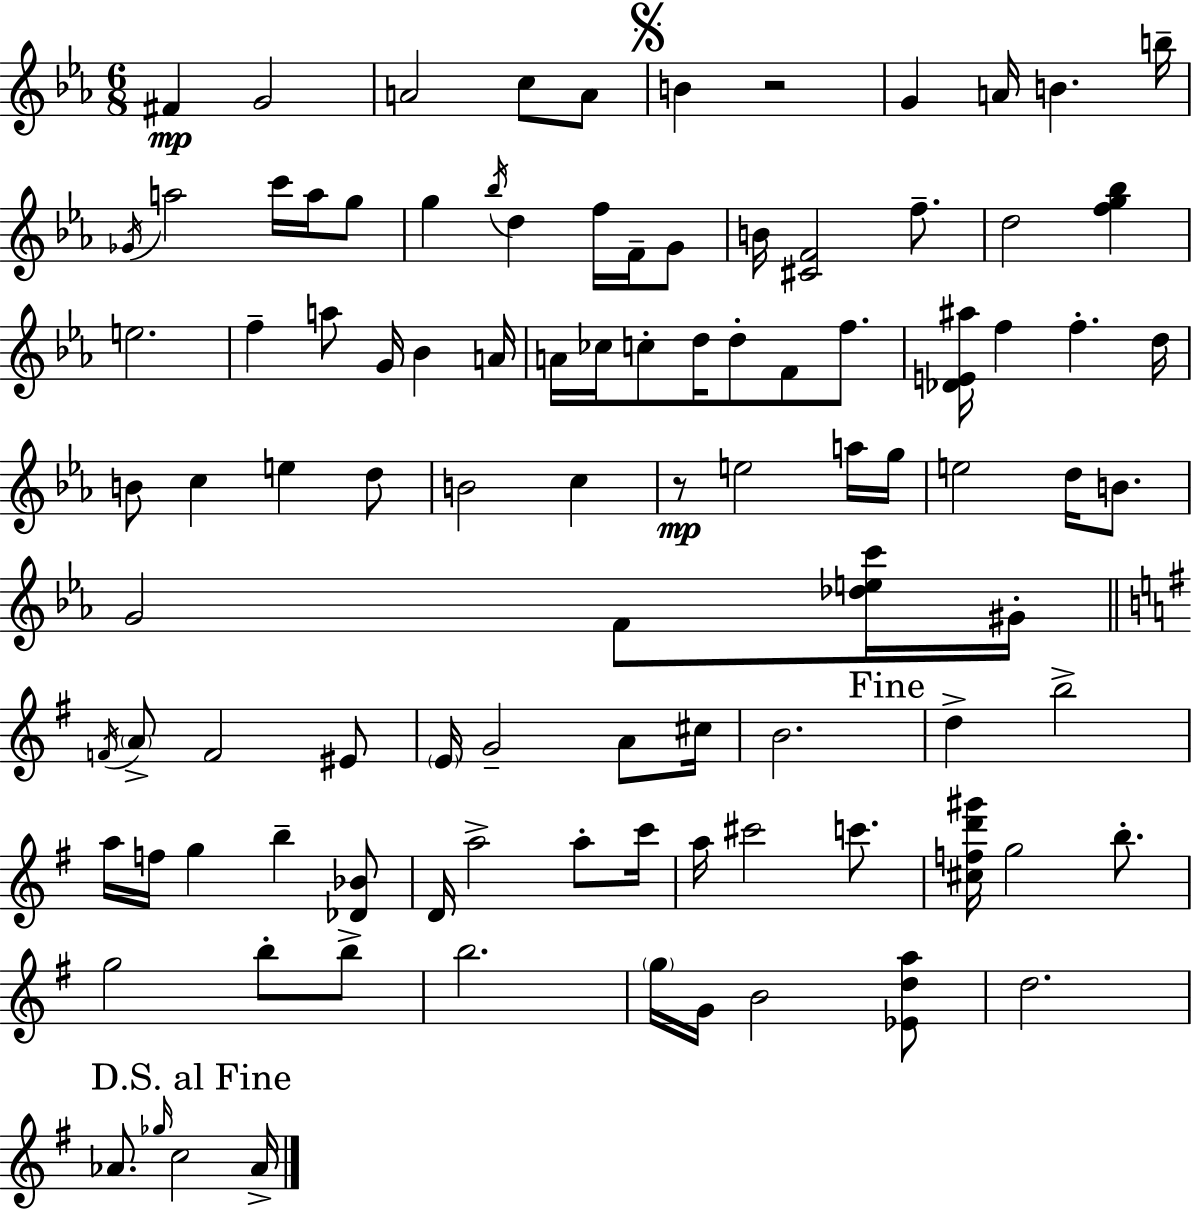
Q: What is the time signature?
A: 6/8